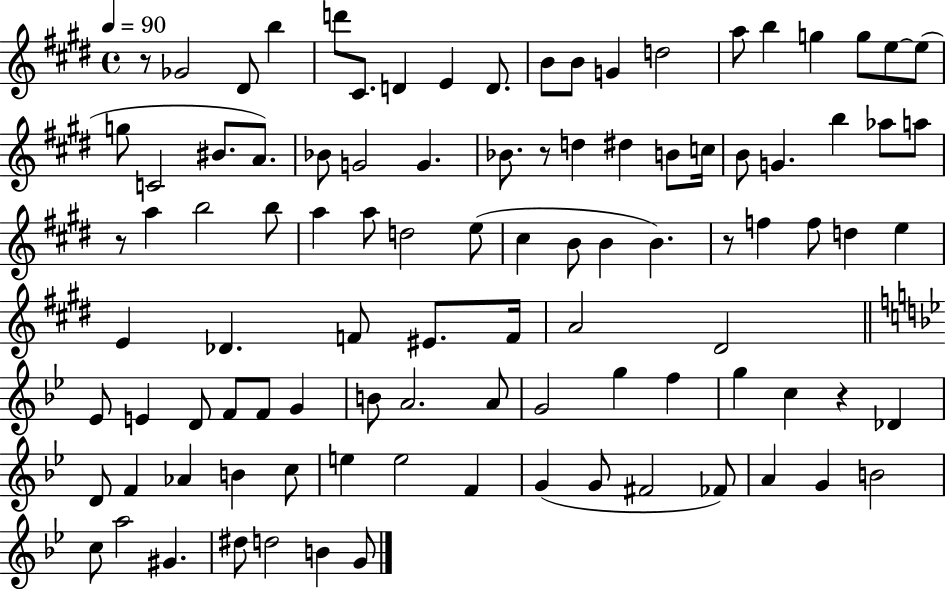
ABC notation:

X:1
T:
M:C
L:1/8
Q:1/4=90
K:E
z _G4 D b2 | =d' C3/2 =D2 E2 =D3/2 | B B =G2 =d4 | a b2 =g2 =g e- (e |
=g =C4 ^B3/2 A3/2) | _B =G4 =G3 | _B3/2 z =d2 ^d2 =B =c/2 | B =G3 b2 _a =a |
z a2 b4 b | a2 a =d4 (e | c2 B B2 B3) | z =f2 =f =d2 e2 |
E2 _D3 =F ^E3/2 =F/2 | A4 D4 ||
K:Bb
E =E2 D F F G2 | =B A6 A | G4 g2 f2 | g2 c2 z2 _D2 |
D F2 _A2 =B2 c | =e2 =e4 F2 | (G2 G ^F4 _F) | A2 G2 =B4 |
c a4 ^G3 | ^d =d4 =B2 G |]